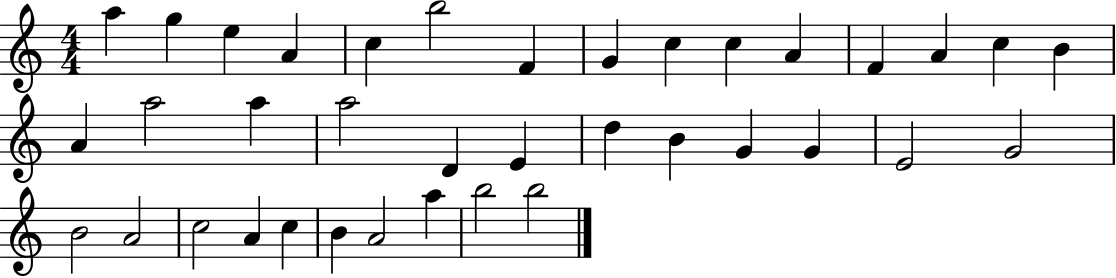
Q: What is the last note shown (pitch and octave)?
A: B5